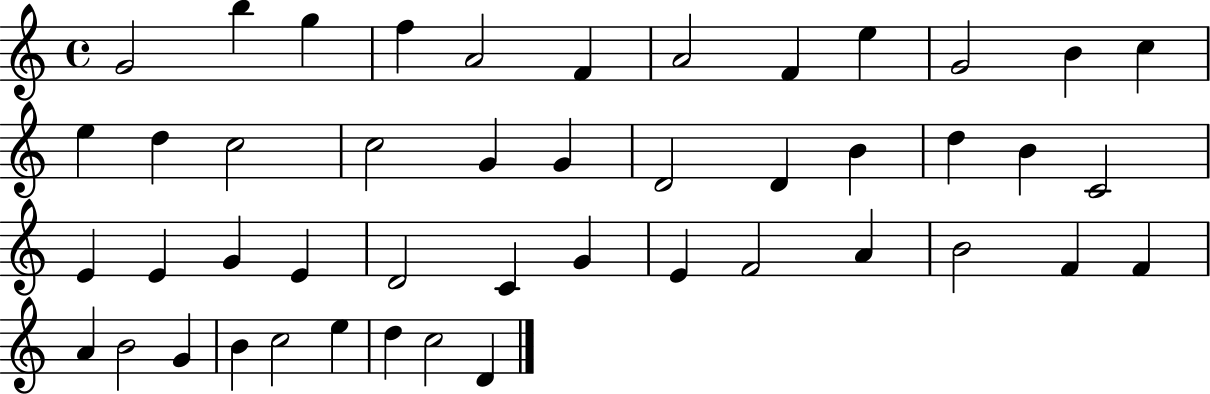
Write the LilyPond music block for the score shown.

{
  \clef treble
  \time 4/4
  \defaultTimeSignature
  \key c \major
  g'2 b''4 g''4 | f''4 a'2 f'4 | a'2 f'4 e''4 | g'2 b'4 c''4 | \break e''4 d''4 c''2 | c''2 g'4 g'4 | d'2 d'4 b'4 | d''4 b'4 c'2 | \break e'4 e'4 g'4 e'4 | d'2 c'4 g'4 | e'4 f'2 a'4 | b'2 f'4 f'4 | \break a'4 b'2 g'4 | b'4 c''2 e''4 | d''4 c''2 d'4 | \bar "|."
}